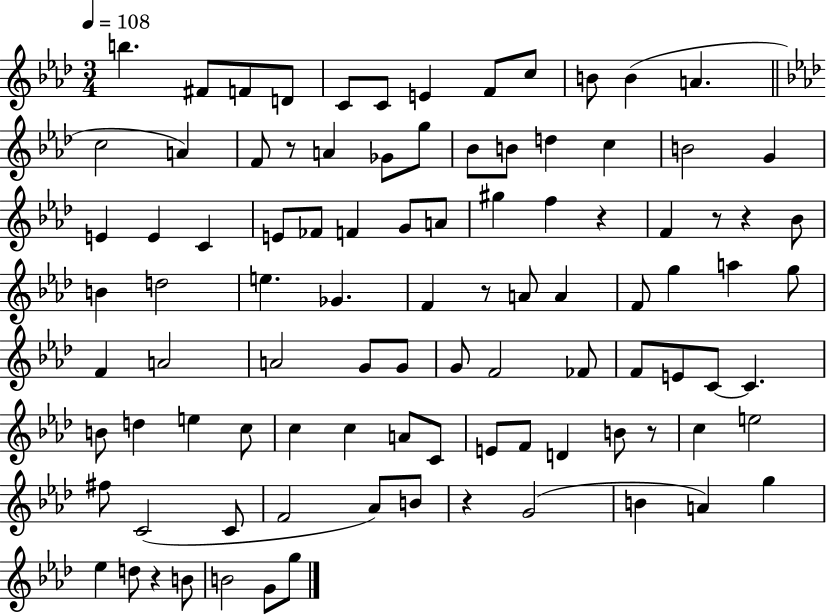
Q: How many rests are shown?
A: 8